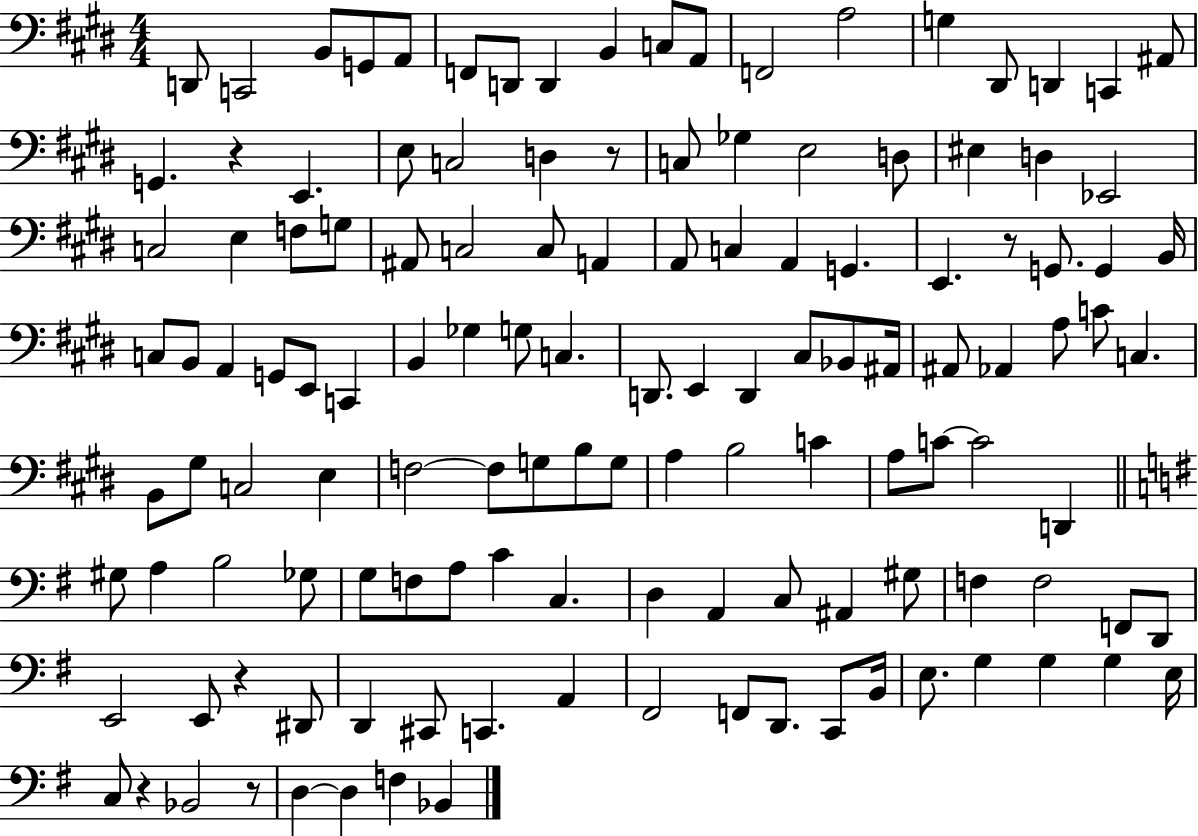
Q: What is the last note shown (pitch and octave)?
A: Bb2